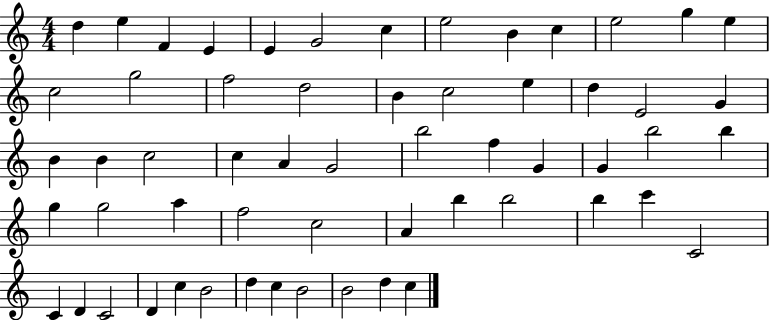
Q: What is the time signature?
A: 4/4